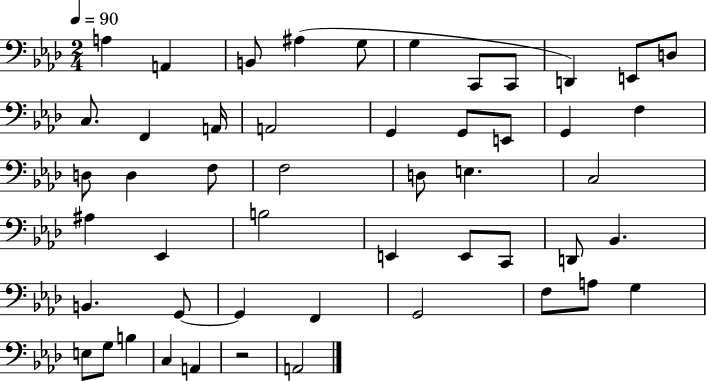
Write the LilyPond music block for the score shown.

{
  \clef bass
  \numericTimeSignature
  \time 2/4
  \key aes \major
  \tempo 4 = 90
  a4 a,4 | b,8 ais4( g8 | g4 c,8 c,8 | d,4) e,8 d8 | \break c8. f,4 a,16 | a,2 | g,4 g,8 e,8 | g,4 f4 | \break d8 d4 f8 | f2 | d8 e4. | c2 | \break ais4 ees,4 | b2 | e,4 e,8 c,8 | d,8 bes,4. | \break b,4. g,8~ | g,4 f,4 | g,2 | f8 a8 g4 | \break e8 g8 b4 | c4 a,4 | r2 | a,2 | \break \bar "|."
}